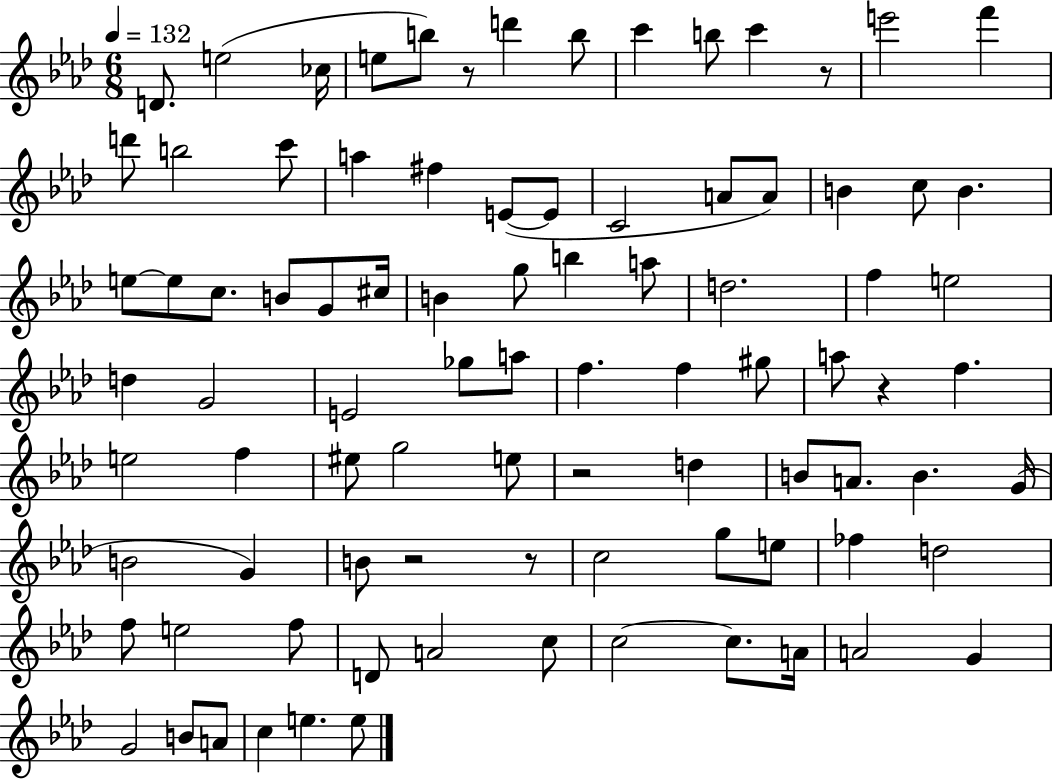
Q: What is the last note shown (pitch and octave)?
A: E5